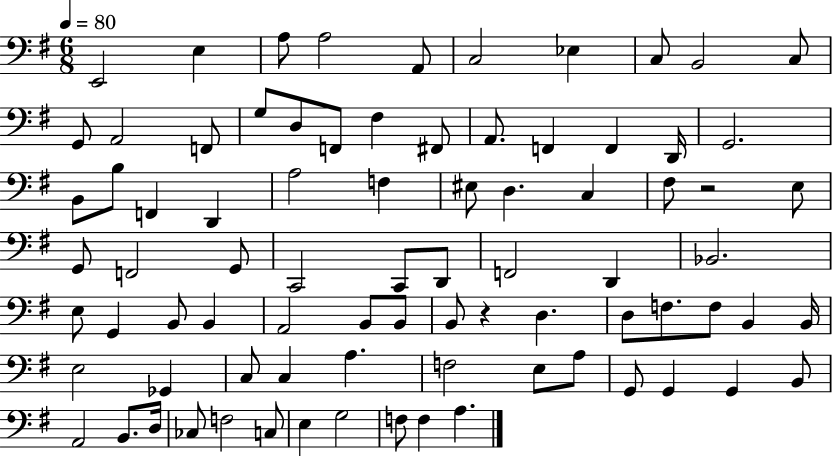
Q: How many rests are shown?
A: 2